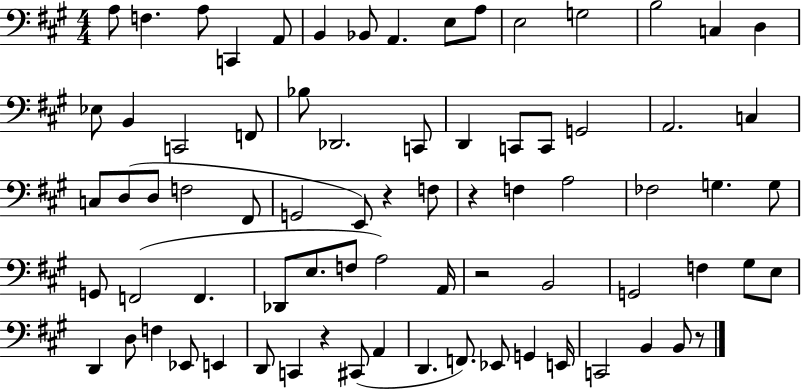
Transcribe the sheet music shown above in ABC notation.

X:1
T:
M:4/4
L:1/8
K:A clef=bass
A, =F,3 A, =C,,2 A,, | B,,2 _B,, A,,3 E, A, | E,4 =G,4 | B,4 =C,2 D,2 |
_E, B,,2 =C,,4 =F,, | _B, _D,,6 =C,, | D,,2 =C,, =C,, =G,,4 | A,,6 =C,2 |
=C, (D, D, =F,4 ^F,, | =G,,4 E,,) z2 =F, | z2 =F,2 A,4 | _F,4 =G,3 =G, |
=G,, (=F,,4 =F,,3 | _D,, E,3/2 =F, A,4) A,,/2 | z4 B,,4 | =G,,4 =F,2 ^G, E, |
D,,2 D, =F,2 _E,, =E,,2 | D,, =C,,2 z2 (^C,, A,,2 | D,,3 =F,,3/2) _E,, =G,,2 =E,,/2 | =C,,4 B,,2 B,, z |]